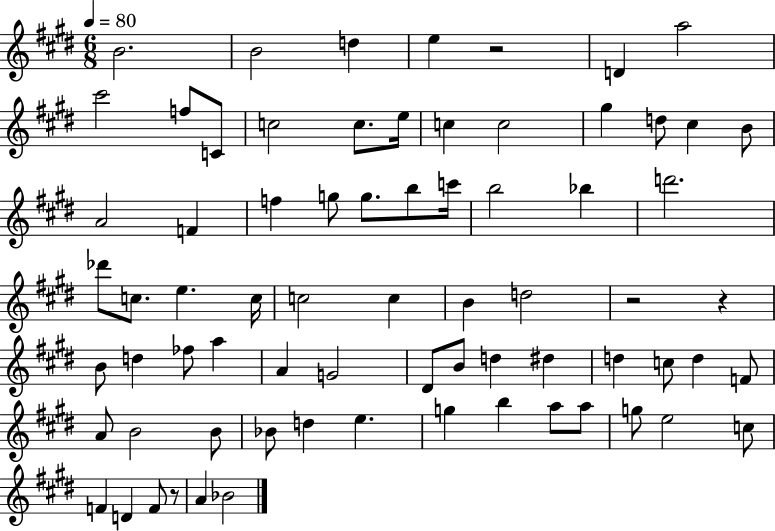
B4/h. B4/h D5/q E5/q R/h D4/q A5/h C#6/h F5/e C4/e C5/h C5/e. E5/s C5/q C5/h G#5/q D5/e C#5/q B4/e A4/h F4/q F5/q G5/e G5/e. B5/e C6/s B5/h Bb5/q D6/h. Db6/e C5/e. E5/q. C5/s C5/h C5/q B4/q D5/h R/h R/q B4/e D5/q Fb5/e A5/q A4/q G4/h D#4/e B4/e D5/q D#5/q D5/q C5/e D5/q F4/e A4/e B4/h B4/e Bb4/e D5/q E5/q. G5/q B5/q A5/e A5/e G5/e E5/h C5/e F4/q D4/q F4/e R/e A4/q Bb4/h